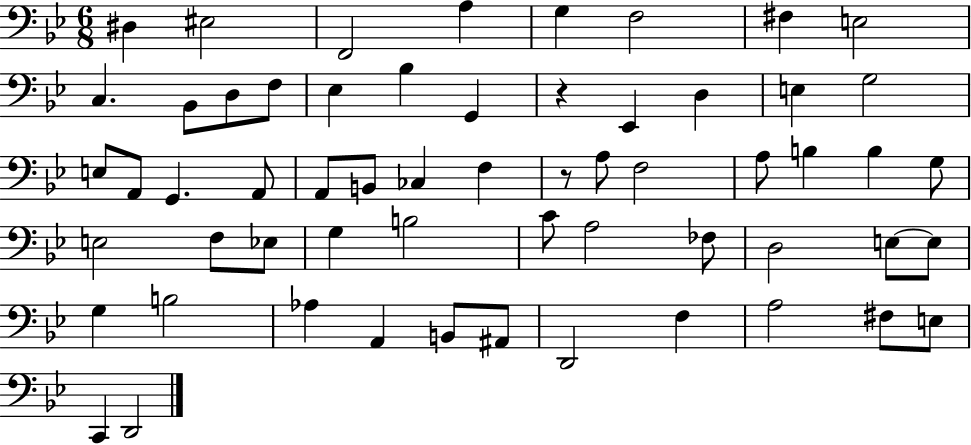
X:1
T:
M:6/8
L:1/8
K:Bb clef=bass
^D,2 ^E,4 | F,,4 A,2 | G,2 F,4 | ^F,2 =E,4 |
C,3 B,, D, F, | E,2 B,2 G,,2 | z2 E,,2 D,2 | =E,2 G,4 |
=E, A,, G,,3 A,, | A,, =B,, _C,2 F,2 | z A, F,4 | A, =B,2 =B,2 G, |
=E,4 F, _E, | G,2 =B,4 | C A,4 _F, | D,4 =E,- =E, |
G,2 =B,4 | _A,2 =A,,2 =B,, ^A,, | D,,4 F,2 | A,4 ^F, =E, |
C,,2 D,,4 |]